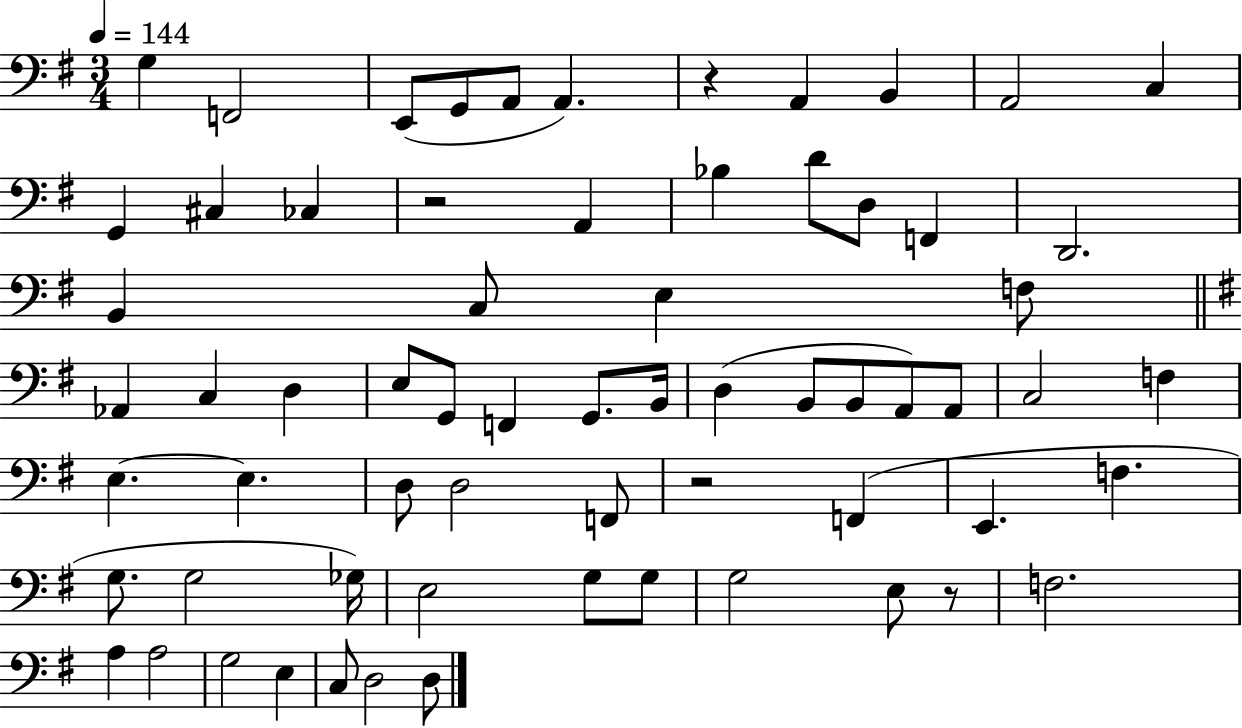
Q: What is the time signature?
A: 3/4